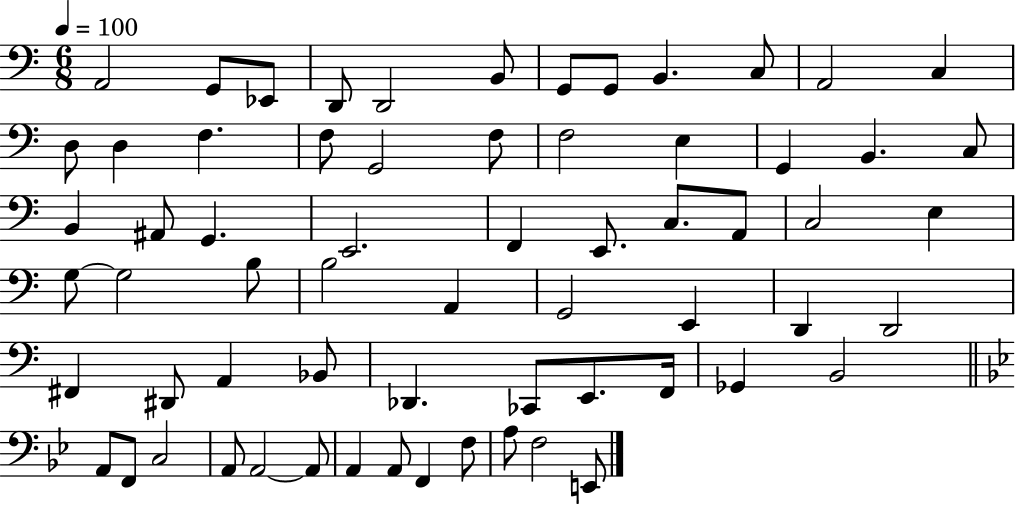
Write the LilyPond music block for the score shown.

{
  \clef bass
  \numericTimeSignature
  \time 6/8
  \key c \major
  \tempo 4 = 100
  a,2 g,8 ees,8 | d,8 d,2 b,8 | g,8 g,8 b,4. c8 | a,2 c4 | \break d8 d4 f4. | f8 g,2 f8 | f2 e4 | g,4 b,4. c8 | \break b,4 ais,8 g,4. | e,2. | f,4 e,8. c8. a,8 | c2 e4 | \break g8~ g2 b8 | b2 a,4 | g,2 e,4 | d,4 d,2 | \break fis,4 dis,8 a,4 bes,8 | des,4. ces,8 e,8. f,16 | ges,4 b,2 | \bar "||" \break \key bes \major a,8 f,8 c2 | a,8 a,2~ a,8 | a,4 a,8 f,4 f8 | a8 f2 e,8 | \break \bar "|."
}